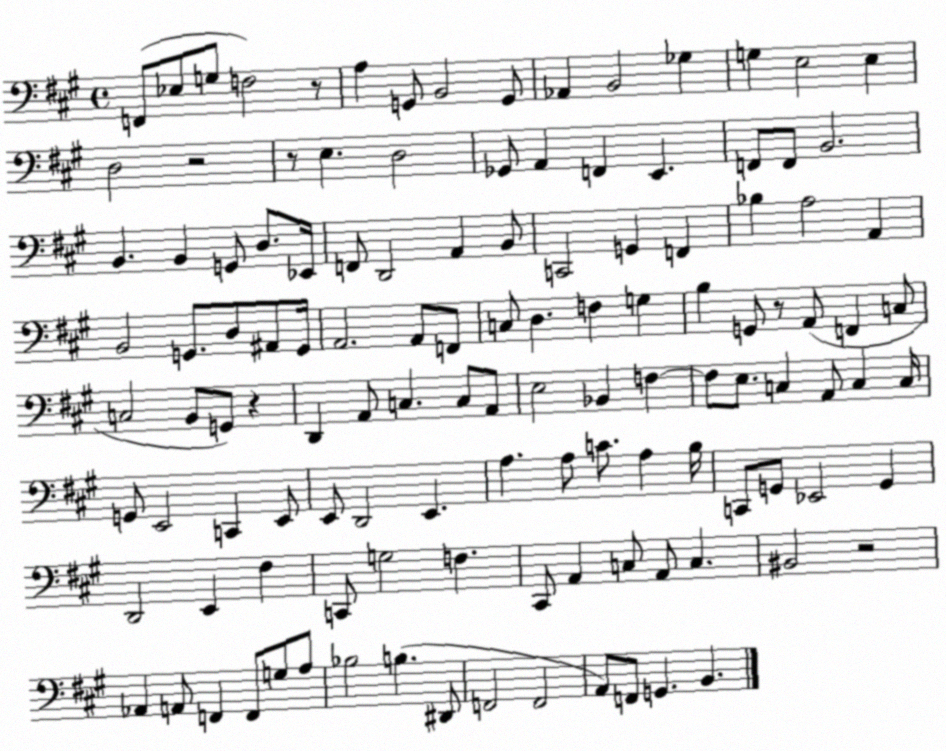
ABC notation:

X:1
T:
M:C
L:1/8
K:A clef=bass
(=F,, _E, =G, =F,4) z | A,2 =G,, B,,4 =G,, | _A,,2 B,,4 _G,2 | =G,2 E,4 E,2 |
D,4 z4 | z E,3 D,4 | _G,, A,,2 =F,,2 E,,3 | =F,, =F,, B,,6 |
B,,3 B,,2 =G,, D,3/2 _E,,/2 | =F,, D,,4 A,,2 B,, | =C,,4 =G,,2 =F,,2 | _B,2 A,4 A,,2 |
B,,4 =G,,3/2 D, ^A,, =G,,/2 | A,,6 A,, =F,, | =C, D,3 =F,2 =G,2 | B,2 =G,, z (A,, =F,,2 =C, |
=C,4 B,, =G,,) z2 | D,,2 A,, =C,3 =C, A,, | E,4 _B,,2 =F,2- | =F, E,3/2 =C,2 A,, =C,2 =C,/2 |
=G,, E,,4 =C,,2 E,, | E,, D,,4 E,,3 | A,3 A, =C3/2 A,2 B,/2 | =C,, =G,, _E,,4 =G,,2 |
D,,4 E,,2 F,2 | =C,, =G,4 =F,3 | C,, A,,2 =C, A,, =C,3 | ^B,,4 z4 |
_A,,2 =A,, =F,,2 =F,, =G, =A, | _B,4 (=B,3 ^D,, | =F,,4 =F,,4 | A,,) =F,, =G,,3 B,,3 |]